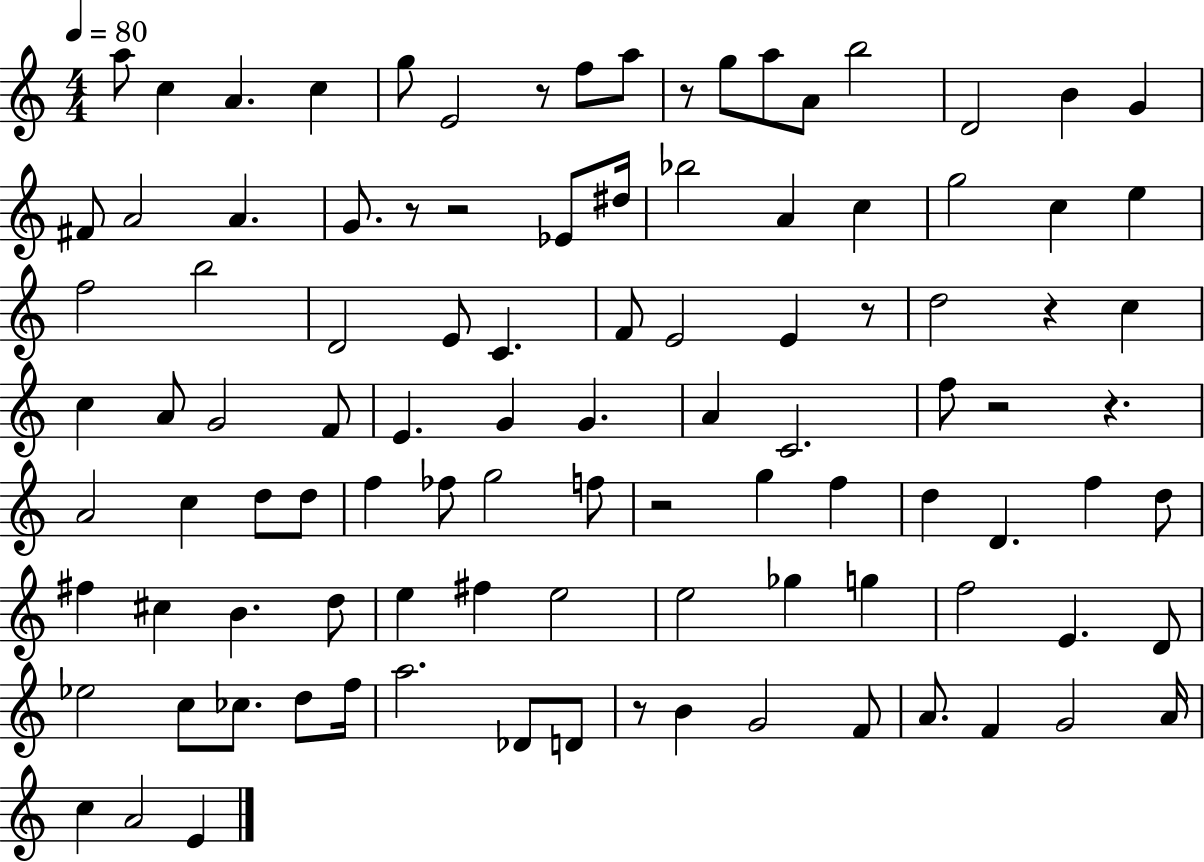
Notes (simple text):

A5/e C5/q A4/q. C5/q G5/e E4/h R/e F5/e A5/e R/e G5/e A5/e A4/e B5/h D4/h B4/q G4/q F#4/e A4/h A4/q. G4/e. R/e R/h Eb4/e D#5/s Bb5/h A4/q C5/q G5/h C5/q E5/q F5/h B5/h D4/h E4/e C4/q. F4/e E4/h E4/q R/e D5/h R/q C5/q C5/q A4/e G4/h F4/e E4/q. G4/q G4/q. A4/q C4/h. F5/e R/h R/q. A4/h C5/q D5/e D5/e F5/q Fb5/e G5/h F5/e R/h G5/q F5/q D5/q D4/q. F5/q D5/e F#5/q C#5/q B4/q. D5/e E5/q F#5/q E5/h E5/h Gb5/q G5/q F5/h E4/q. D4/e Eb5/h C5/e Cb5/e. D5/e F5/s A5/h. Db4/e D4/e R/e B4/q G4/h F4/e A4/e. F4/q G4/h A4/s C5/q A4/h E4/q